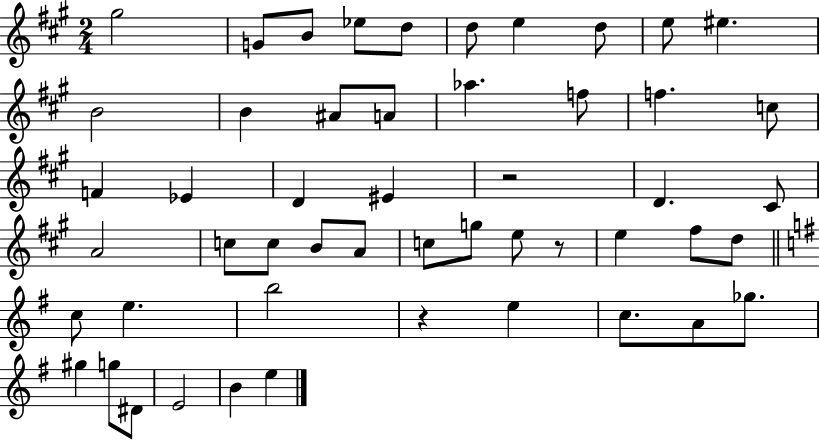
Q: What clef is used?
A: treble